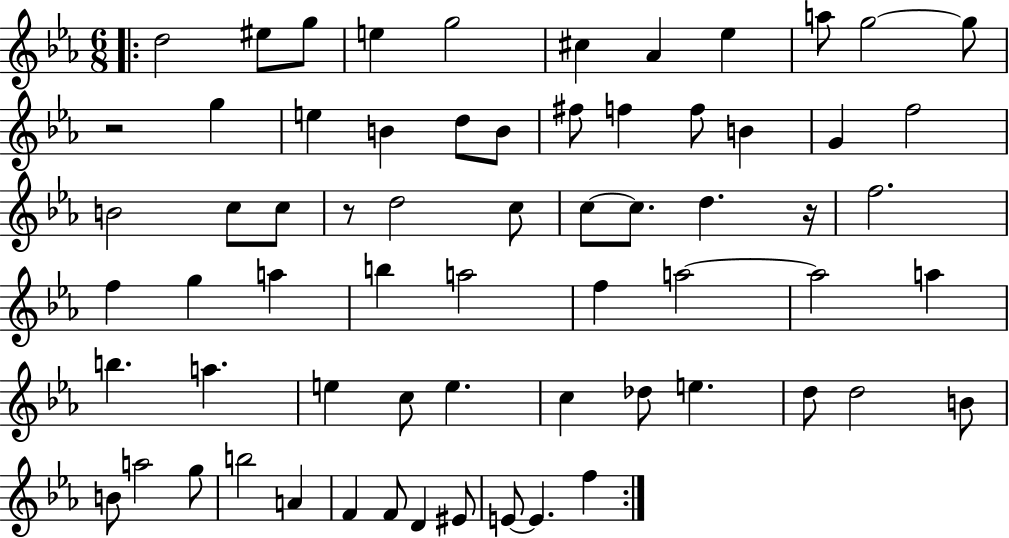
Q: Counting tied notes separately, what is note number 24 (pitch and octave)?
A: C5